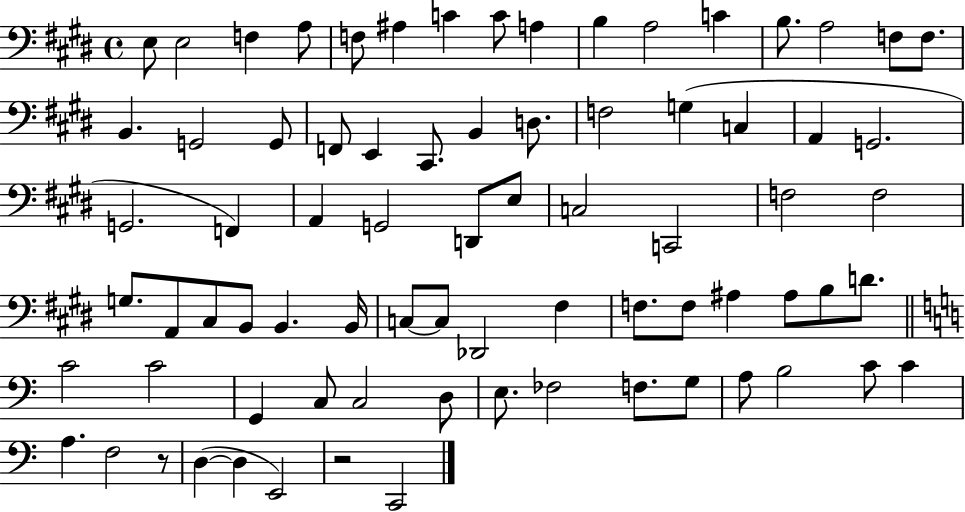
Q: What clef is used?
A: bass